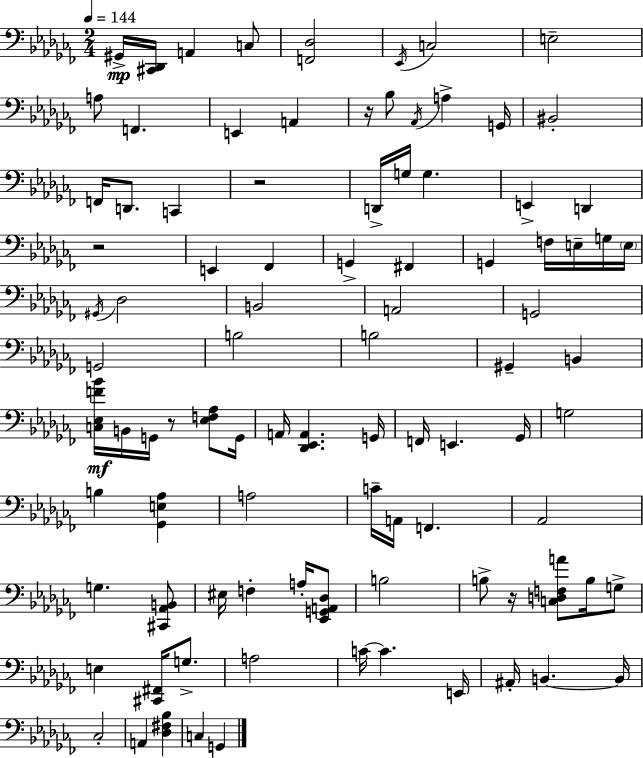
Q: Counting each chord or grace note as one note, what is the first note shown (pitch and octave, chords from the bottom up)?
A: G#2